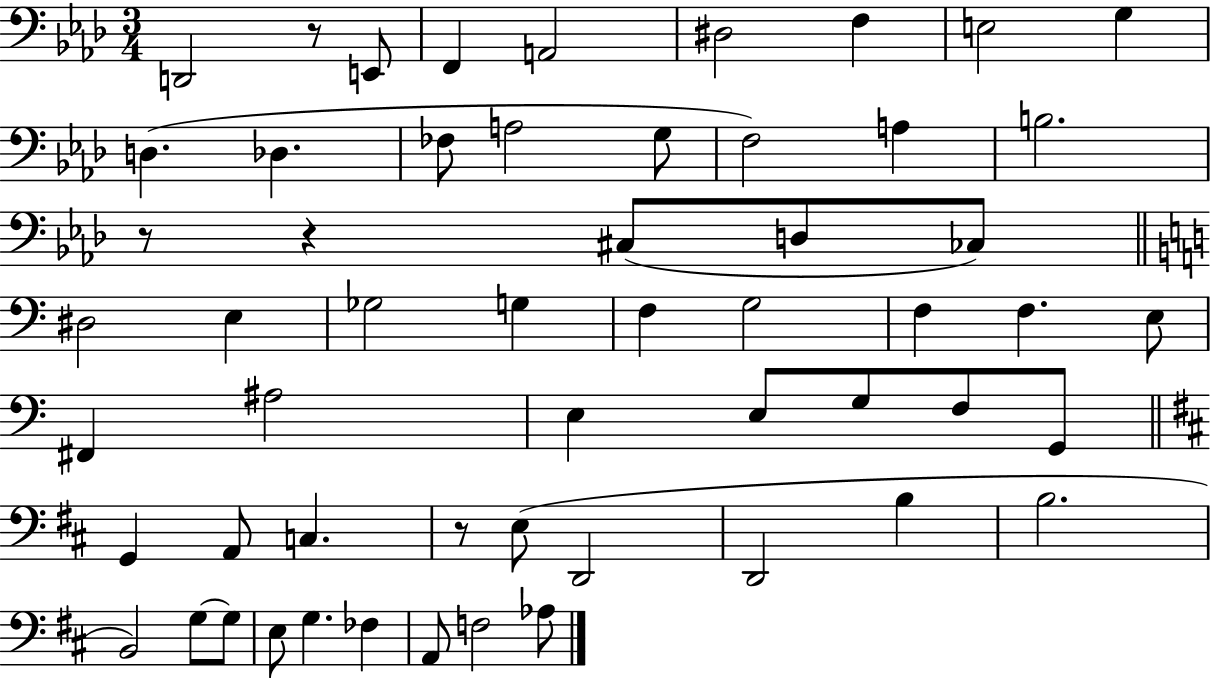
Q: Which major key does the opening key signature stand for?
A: Ab major